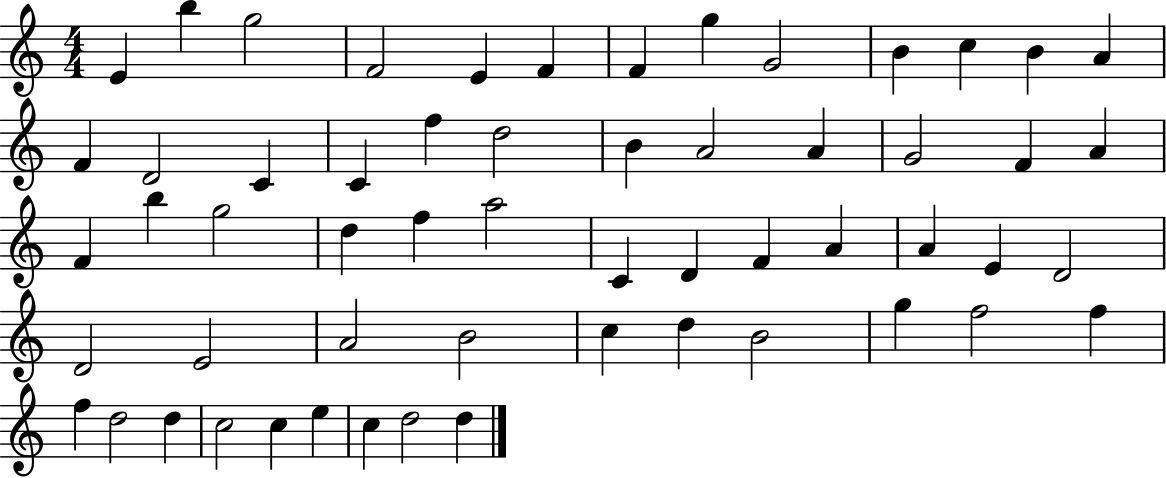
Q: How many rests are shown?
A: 0